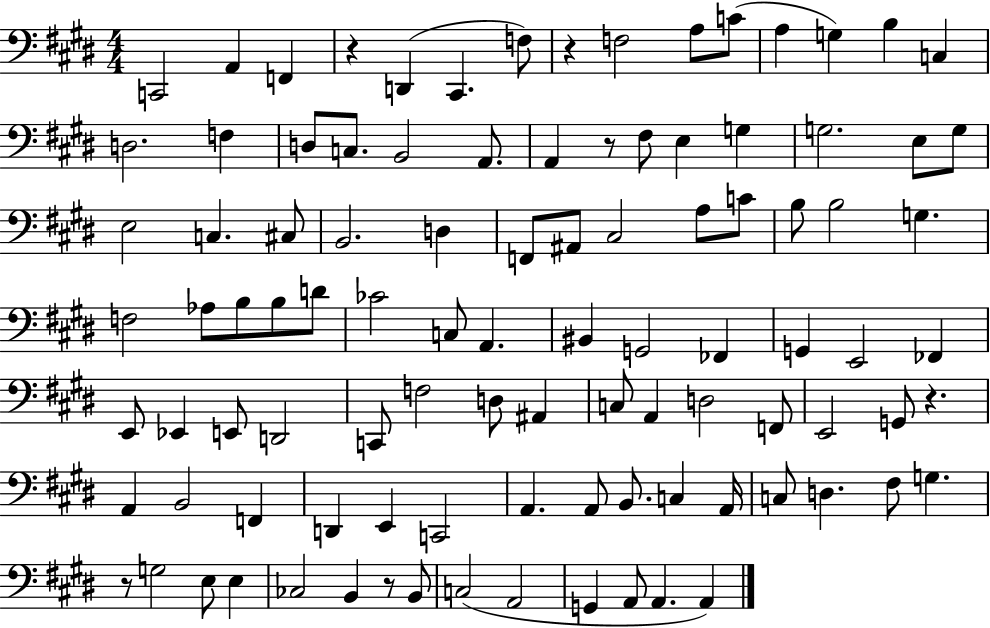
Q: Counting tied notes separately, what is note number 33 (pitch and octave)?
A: A#2